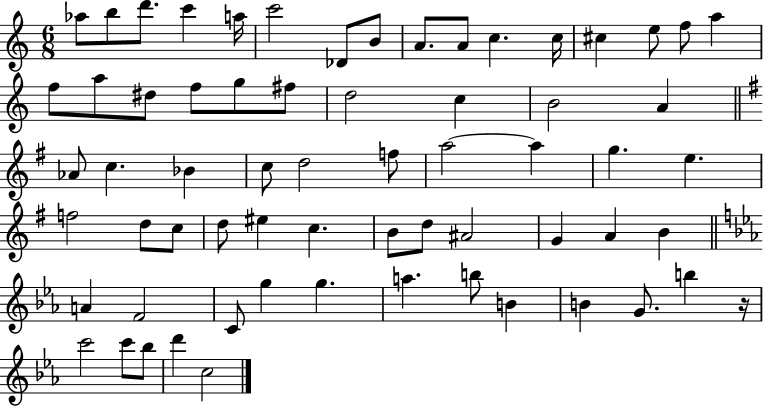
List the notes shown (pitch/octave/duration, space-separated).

Ab5/e B5/e D6/e. C6/q A5/s C6/h Db4/e B4/e A4/e. A4/e C5/q. C5/s C#5/q E5/e F5/e A5/q F5/e A5/e D#5/e F5/e G5/e F#5/e D5/h C5/q B4/h A4/q Ab4/e C5/q. Bb4/q C5/e D5/h F5/e A5/h A5/q G5/q. E5/q. F5/h D5/e C5/e D5/e E#5/q C5/q. B4/e D5/e A#4/h G4/q A4/q B4/q A4/q F4/h C4/e G5/q G5/q. A5/q. B5/e B4/q B4/q G4/e. B5/q R/s C6/h C6/e Bb5/e D6/q C5/h